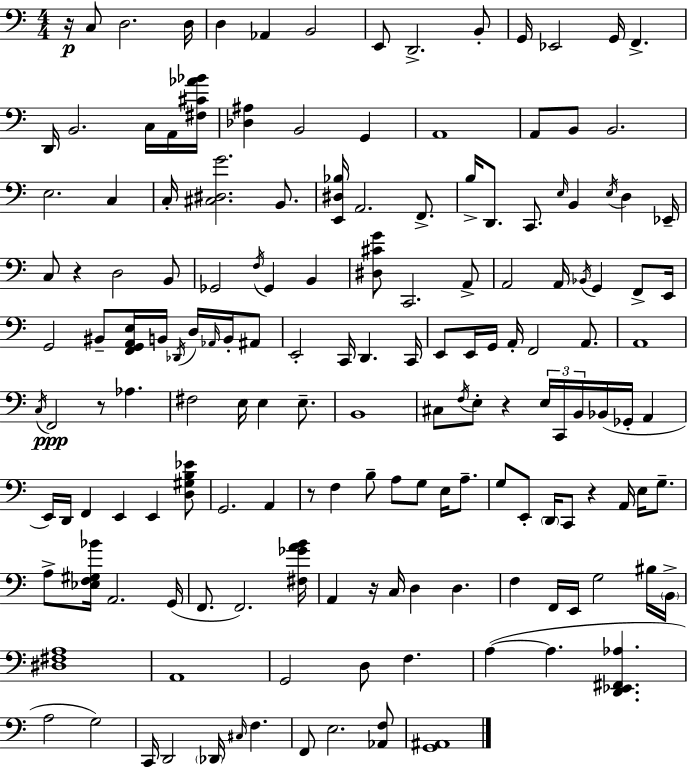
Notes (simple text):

R/s C3/e D3/h. D3/s D3/q Ab2/q B2/h E2/e D2/h. B2/e G2/s Eb2/h G2/s F2/q. D2/s B2/h. C3/s A2/s [F#3,C#4,Ab4,Bb4]/s [Db3,A#3]/q B2/h G2/q A2/w A2/e B2/e B2/h. E3/h. C3/q C3/s [C#3,D#3,G4]/h. B2/e. [E2,D#3,Bb3]/s A2/h. F2/e. B3/s D2/e. C2/e. {E3/s} B2/q {E3/s} D3/q Eb2/s C3/e R/q D3/h B2/e Gb2/h {F3/s} Gb2/q B2/q [D#3,C#4,G4]/e C2/h. A2/e A2/h A2/s {Bb2/s} G2/q F2/e E2/s G2/h B#2/e [F2,G2,A2,E3]/s B2/s {Db2/s} D3/s {Ab2/s} B2/s A#2/e E2/h C2/s D2/q. C2/s E2/e E2/s G2/s A2/s F2/h A2/e. A2/w {C3/s} F2/h R/e Ab3/q. F#3/h E3/s E3/q E3/e. B2/w C#3/e {F3/s} E3/e R/q 3(E3/s C2/s B2/s) Bb2/s Gb2/s A2/q E2/s D2/s F2/q E2/q E2/q [D3,G#3,B3,Eb4]/e G2/h. A2/q R/e F3/q B3/e A3/e G3/e E3/s A3/e. G3/e E2/e D2/s C2/e R/q A2/s E3/s G3/e. A3/e [Eb3,F3,G#3,Bb4]/s A2/h. G2/s F2/e. F2/h. [F#3,Gb4,A4,B4]/s A2/q R/s C3/s D3/q D3/q. F3/q F2/s E2/s G3/h B#3/s B2/s [D#3,F#3,A3]/w A2/w G2/h D3/e F3/q. A3/q A3/q. [D2,Eb2,F#2,Ab3]/q. A3/h G3/h C2/s D2/h Db2/s {C#3/s} F3/q. F2/e E3/h. [Ab2,F3]/e [G2,A#2]/w